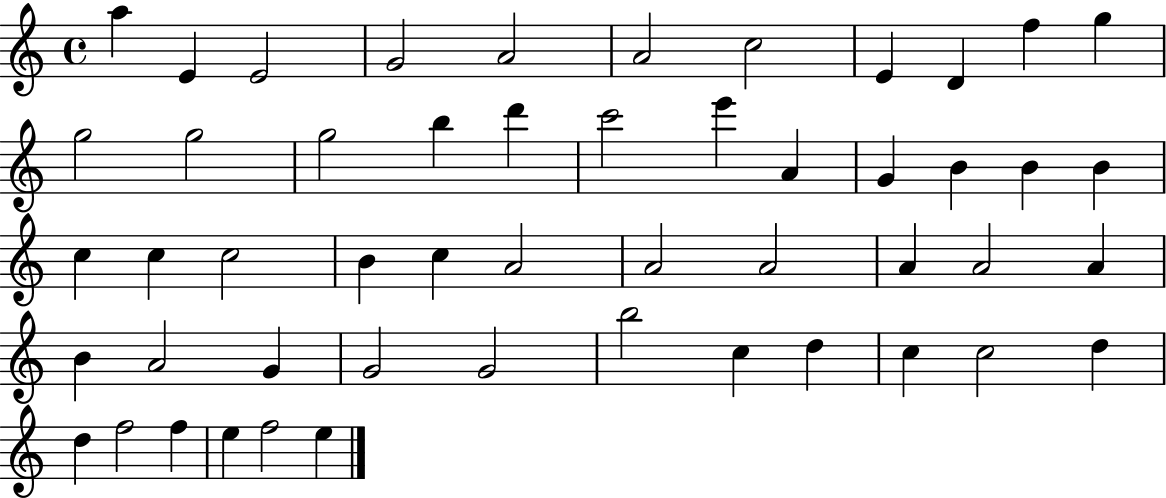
{
  \clef treble
  \time 4/4
  \defaultTimeSignature
  \key c \major
  a''4 e'4 e'2 | g'2 a'2 | a'2 c''2 | e'4 d'4 f''4 g''4 | \break g''2 g''2 | g''2 b''4 d'''4 | c'''2 e'''4 a'4 | g'4 b'4 b'4 b'4 | \break c''4 c''4 c''2 | b'4 c''4 a'2 | a'2 a'2 | a'4 a'2 a'4 | \break b'4 a'2 g'4 | g'2 g'2 | b''2 c''4 d''4 | c''4 c''2 d''4 | \break d''4 f''2 f''4 | e''4 f''2 e''4 | \bar "|."
}